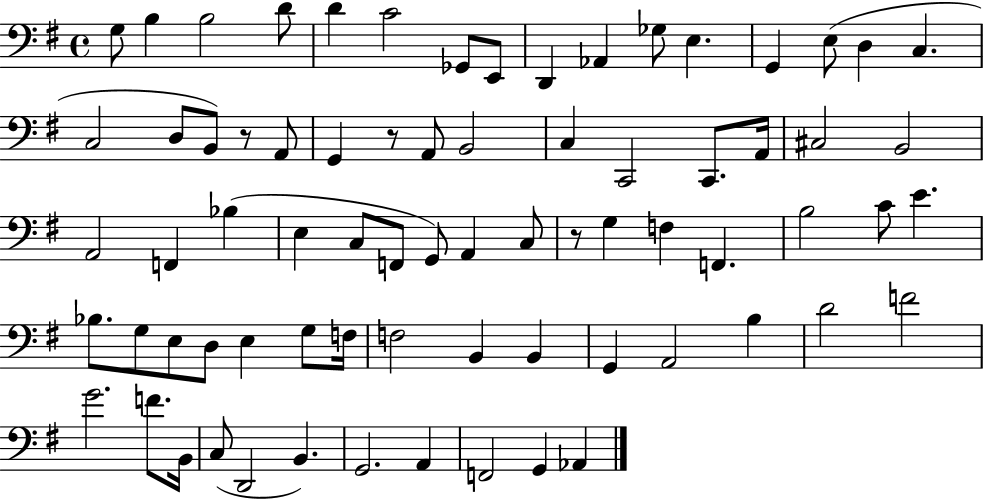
{
  \clef bass
  \time 4/4
  \defaultTimeSignature
  \key g \major
  g8 b4 b2 d'8 | d'4 c'2 ges,8 e,8 | d,4 aes,4 ges8 e4. | g,4 e8( d4 c4. | \break c2 d8 b,8) r8 a,8 | g,4 r8 a,8 b,2 | c4 c,2 c,8. a,16 | cis2 b,2 | \break a,2 f,4 bes4( | e4 c8 f,8 g,8) a,4 c8 | r8 g4 f4 f,4. | b2 c'8 e'4. | \break bes8. g8 e8 d8 e4 g8 f16 | f2 b,4 b,4 | g,4 a,2 b4 | d'2 f'2 | \break g'2. f'8. b,16 | c8( d,2 b,4.) | g,2. a,4 | f,2 g,4 aes,4 | \break \bar "|."
}